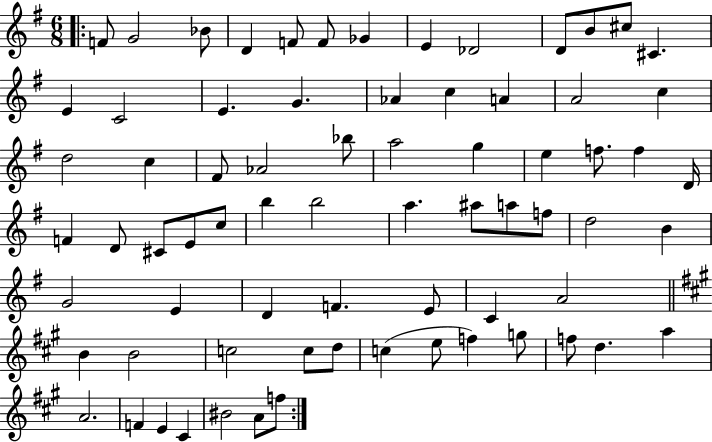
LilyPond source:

{
  \clef treble
  \numericTimeSignature
  \time 6/8
  \key g \major
  \repeat volta 2 { \bar ".|:" f'8 g'2 bes'8 | d'4 f'8 f'8 ges'4 | e'4 des'2 | d'8 b'8 cis''8 cis'4. | \break e'4 c'2 | e'4. g'4. | aes'4 c''4 a'4 | a'2 c''4 | \break d''2 c''4 | fis'8 aes'2 bes''8 | a''2 g''4 | e''4 f''8. f''4 d'16 | \break f'4 d'8 cis'8 e'8 c''8 | b''4 b''2 | a''4. ais''8 a''8 f''8 | d''2 b'4 | \break g'2 e'4 | d'4 f'4. e'8 | c'4 a'2 | \bar "||" \break \key a \major b'4 b'2 | c''2 c''8 d''8 | c''4( e''8 f''4) g''8 | f''8 d''4. a''4 | \break a'2. | f'4 e'4 cis'4 | bis'2 a'8 f''8 | }
}